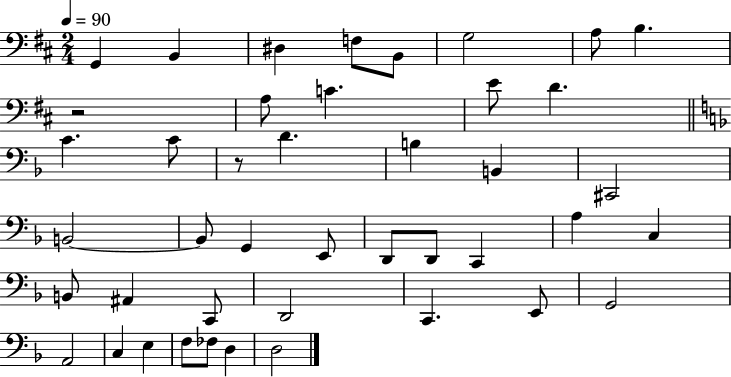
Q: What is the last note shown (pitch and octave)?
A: D3